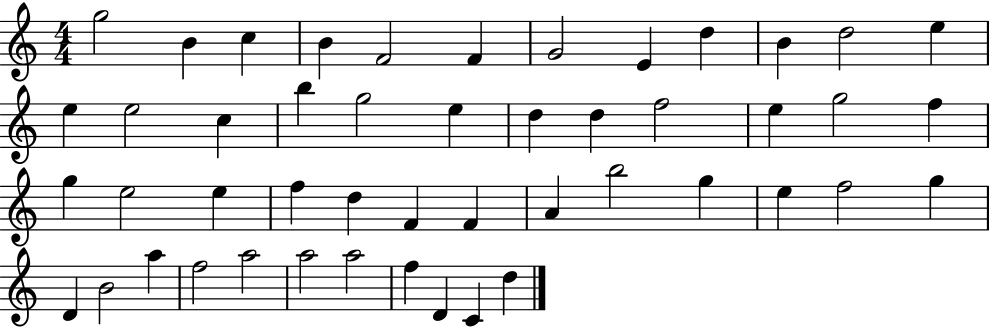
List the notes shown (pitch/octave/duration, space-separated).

G5/h B4/q C5/q B4/q F4/h F4/q G4/h E4/q D5/q B4/q D5/h E5/q E5/q E5/h C5/q B5/q G5/h E5/q D5/q D5/q F5/h E5/q G5/h F5/q G5/q E5/h E5/q F5/q D5/q F4/q F4/q A4/q B5/h G5/q E5/q F5/h G5/q D4/q B4/h A5/q F5/h A5/h A5/h A5/h F5/q D4/q C4/q D5/q